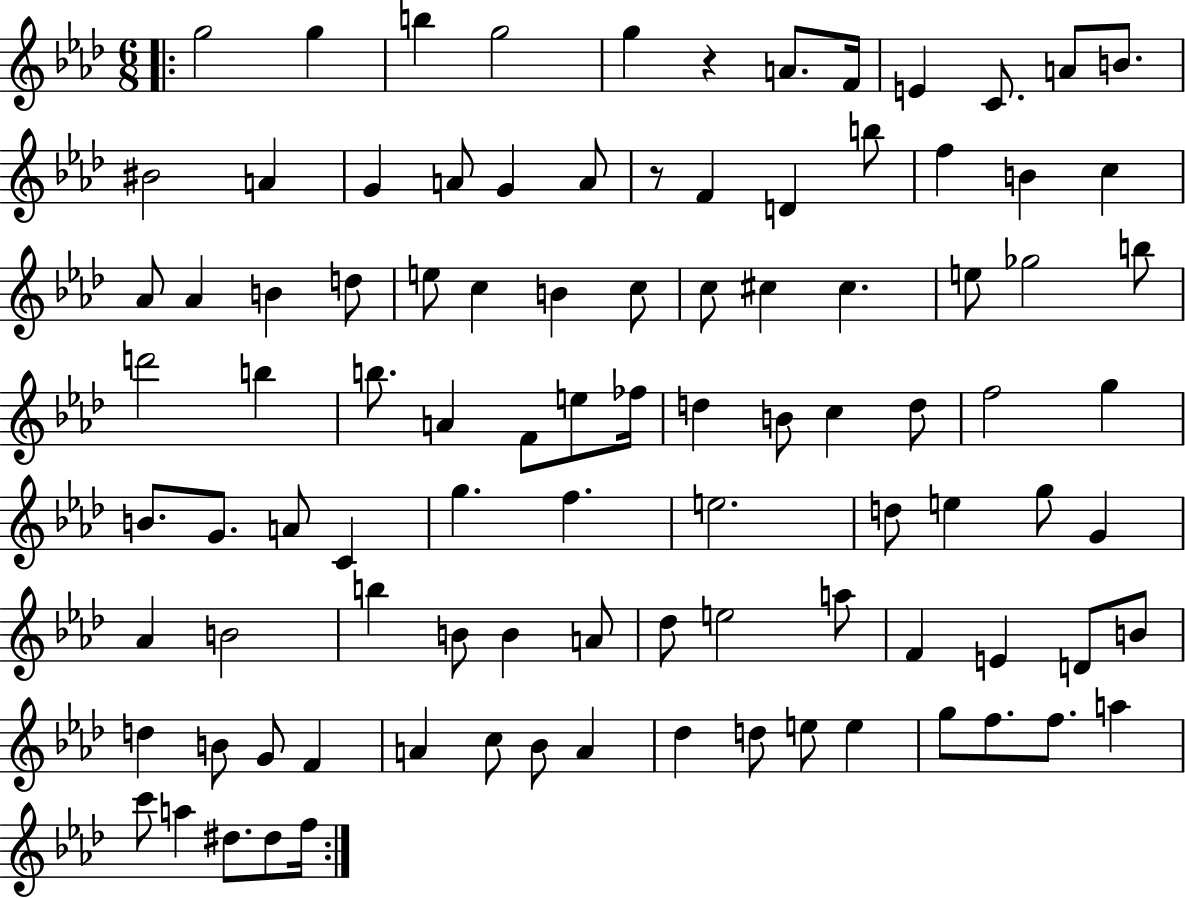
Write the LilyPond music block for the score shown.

{
  \clef treble
  \numericTimeSignature
  \time 6/8
  \key aes \major
  \repeat volta 2 { \bar ".|:" g''2 g''4 | b''4 g''2 | g''4 r4 a'8. f'16 | e'4 c'8. a'8 b'8. | \break bis'2 a'4 | g'4 a'8 g'4 a'8 | r8 f'4 d'4 b''8 | f''4 b'4 c''4 | \break aes'8 aes'4 b'4 d''8 | e''8 c''4 b'4 c''8 | c''8 cis''4 cis''4. | e''8 ges''2 b''8 | \break d'''2 b''4 | b''8. a'4 f'8 e''8 fes''16 | d''4 b'8 c''4 d''8 | f''2 g''4 | \break b'8. g'8. a'8 c'4 | g''4. f''4. | e''2. | d''8 e''4 g''8 g'4 | \break aes'4 b'2 | b''4 b'8 b'4 a'8 | des''8 e''2 a''8 | f'4 e'4 d'8 b'8 | \break d''4 b'8 g'8 f'4 | a'4 c''8 bes'8 a'4 | des''4 d''8 e''8 e''4 | g''8 f''8. f''8. a''4 | \break c'''8 a''4 dis''8. dis''8 f''16 | }
}